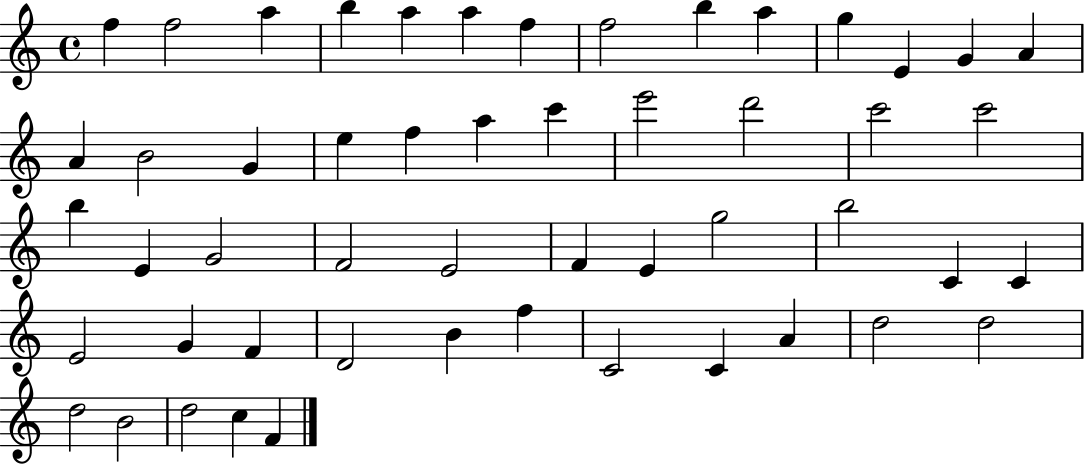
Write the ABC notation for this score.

X:1
T:
M:C
L:1/8
K:C
f2 f4 a2 | b2 a2 a2 f2 | f4 b2 a2 | g2 E2 G2 A2 |
A2 B4 G2 | e2 f2 a2 c'2 | e'4 d'4 | c'4 c'4 |
b2 E2 G4 | F4 E4 | F2 E2 g4 | b4 C2 C2 |
E4 G2 F2 | D4 B2 f2 | C4 C2 A2 | d4 d4 |
d4 B4 | d4 c2 F2 |]